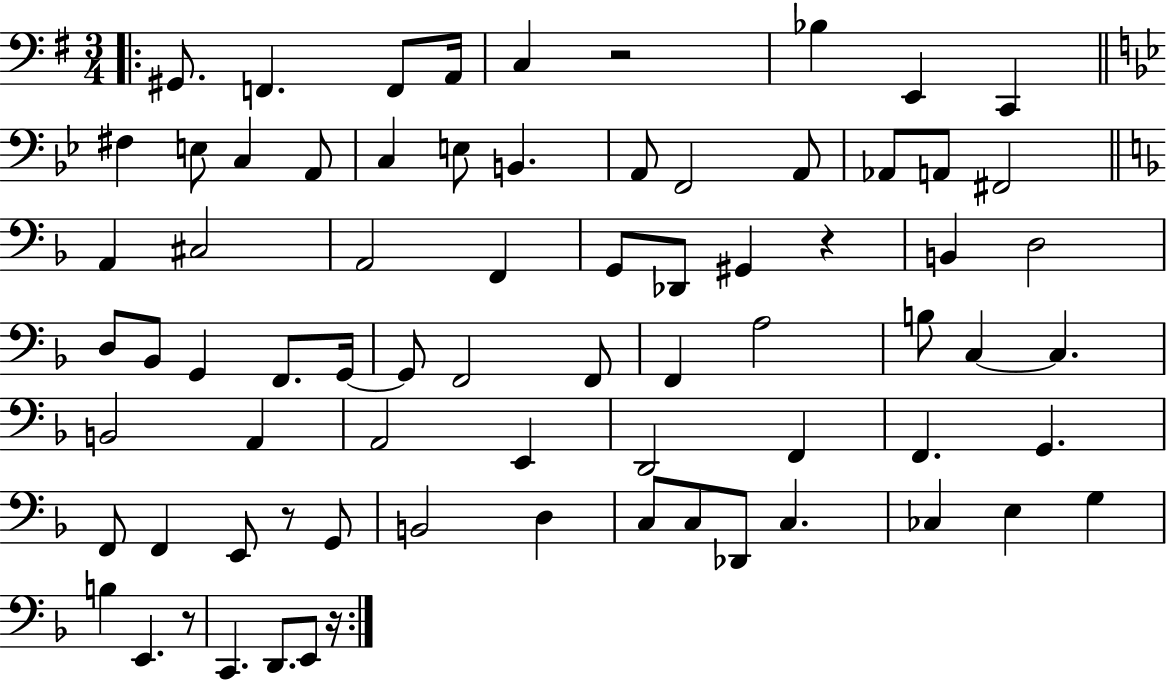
G#2/e. F2/q. F2/e A2/s C3/q R/h Bb3/q E2/q C2/q F#3/q E3/e C3/q A2/e C3/q E3/e B2/q. A2/e F2/h A2/e Ab2/e A2/e F#2/h A2/q C#3/h A2/h F2/q G2/e Db2/e G#2/q R/q B2/q D3/h D3/e Bb2/e G2/q F2/e. G2/s G2/e F2/h F2/e F2/q A3/h B3/e C3/q C3/q. B2/h A2/q A2/h E2/q D2/h F2/q F2/q. G2/q. F2/e F2/q E2/e R/e G2/e B2/h D3/q C3/e C3/e Db2/e C3/q. Cb3/q E3/q G3/q B3/q E2/q. R/e C2/q. D2/e. E2/e R/s